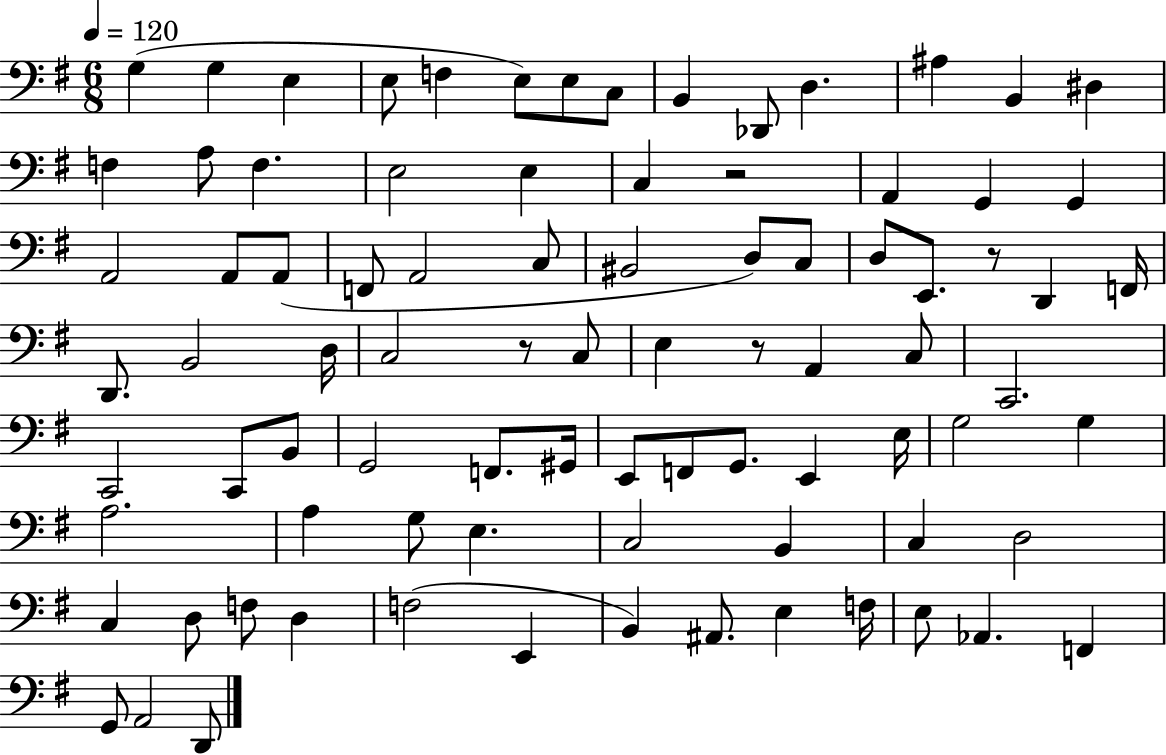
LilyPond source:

{
  \clef bass
  \numericTimeSignature
  \time 6/8
  \key g \major
  \tempo 4 = 120
  g4( g4 e4 | e8 f4 e8) e8 c8 | b,4 des,8 d4. | ais4 b,4 dis4 | \break f4 a8 f4. | e2 e4 | c4 r2 | a,4 g,4 g,4 | \break a,2 a,8 a,8( | f,8 a,2 c8 | bis,2 d8) c8 | d8 e,8. r8 d,4 f,16 | \break d,8. b,2 d16 | c2 r8 c8 | e4 r8 a,4 c8 | c,2. | \break c,2 c,8 b,8 | g,2 f,8. gis,16 | e,8 f,8 g,8. e,4 e16 | g2 g4 | \break a2. | a4 g8 e4. | c2 b,4 | c4 d2 | \break c4 d8 f8 d4 | f2( e,4 | b,4) ais,8. e4 f16 | e8 aes,4. f,4 | \break g,8 a,2 d,8 | \bar "|."
}